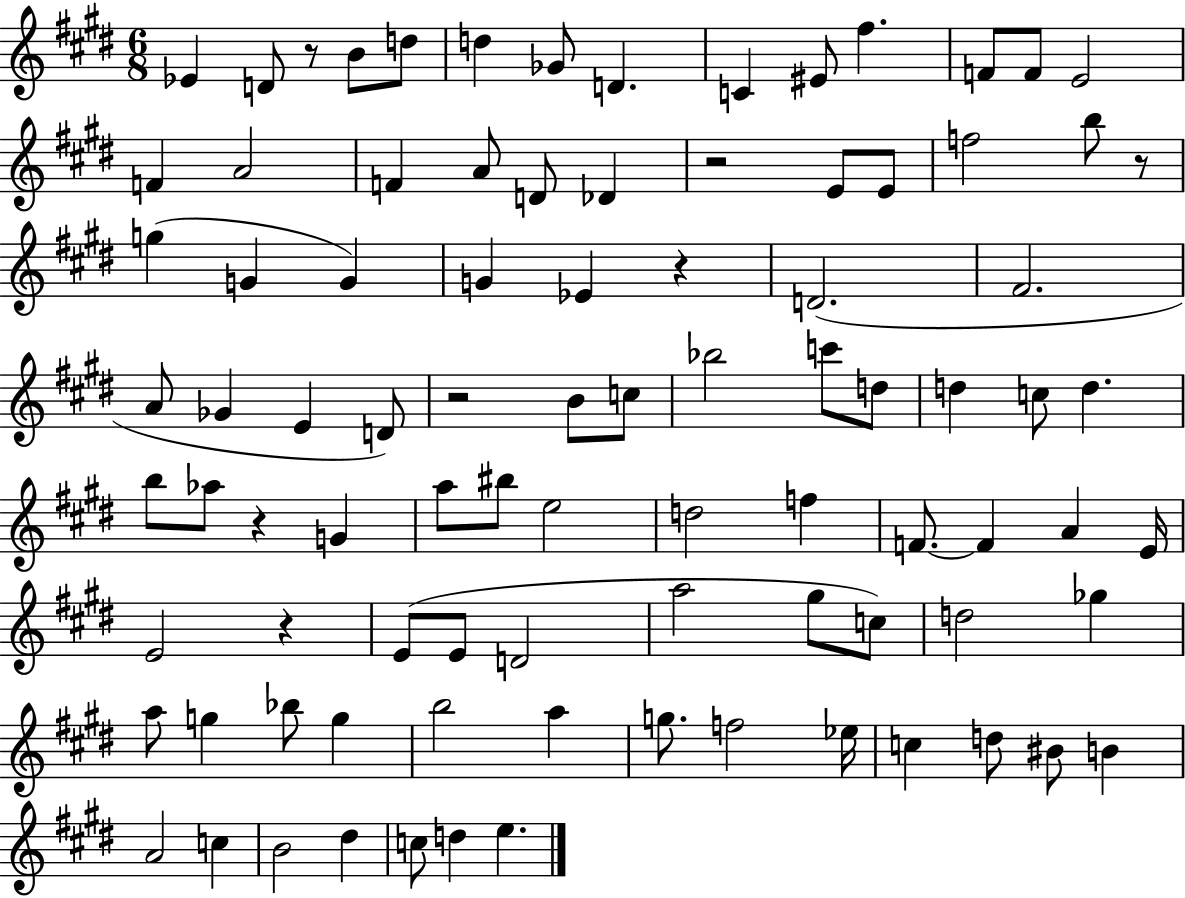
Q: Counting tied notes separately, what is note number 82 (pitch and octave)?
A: D5